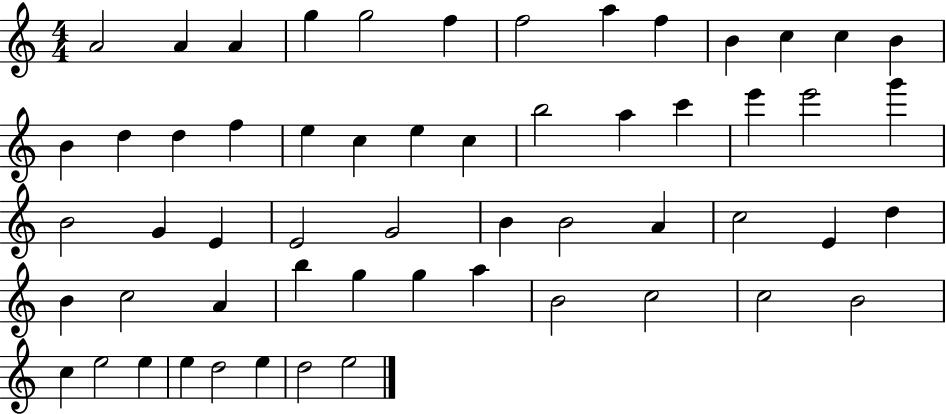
{
  \clef treble
  \numericTimeSignature
  \time 4/4
  \key c \major
  a'2 a'4 a'4 | g''4 g''2 f''4 | f''2 a''4 f''4 | b'4 c''4 c''4 b'4 | \break b'4 d''4 d''4 f''4 | e''4 c''4 e''4 c''4 | b''2 a''4 c'''4 | e'''4 e'''2 g'''4 | \break b'2 g'4 e'4 | e'2 g'2 | b'4 b'2 a'4 | c''2 e'4 d''4 | \break b'4 c''2 a'4 | b''4 g''4 g''4 a''4 | b'2 c''2 | c''2 b'2 | \break c''4 e''2 e''4 | e''4 d''2 e''4 | d''2 e''2 | \bar "|."
}